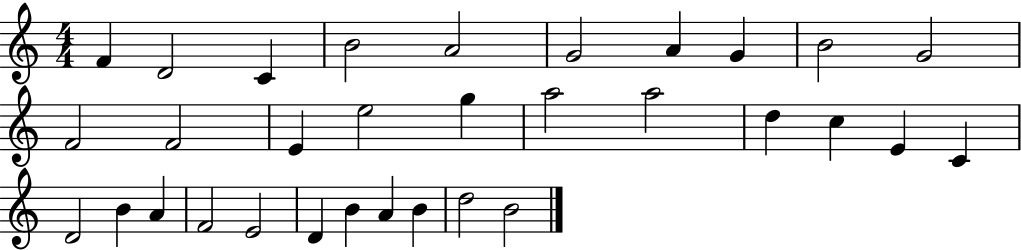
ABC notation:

X:1
T:
M:4/4
L:1/8
K:C
F2 D4 C2 | B4 A4 | G4 A2 G2 | B4 G4 |
F4 F4 | E2 e4 g2 | a4 a4 | d2 c2 E2 C2 |
D4 B2 A2 | F4 E4 | D2 B2 A2 B2 | d4 B4 |]